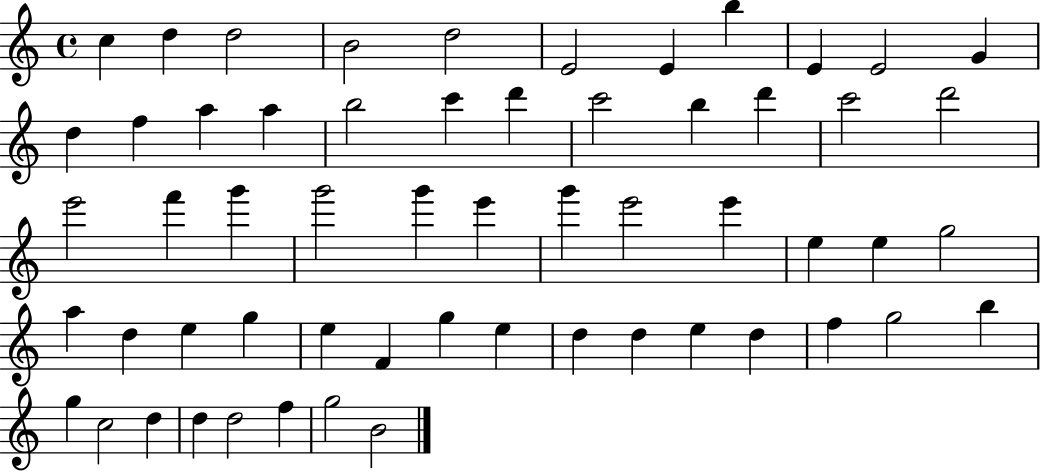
C5/q D5/q D5/h B4/h D5/h E4/h E4/q B5/q E4/q E4/h G4/q D5/q F5/q A5/q A5/q B5/h C6/q D6/q C6/h B5/q D6/q C6/h D6/h E6/h F6/q G6/q G6/h G6/q E6/q G6/q E6/h E6/q E5/q E5/q G5/h A5/q D5/q E5/q G5/q E5/q F4/q G5/q E5/q D5/q D5/q E5/q D5/q F5/q G5/h B5/q G5/q C5/h D5/q D5/q D5/h F5/q G5/h B4/h